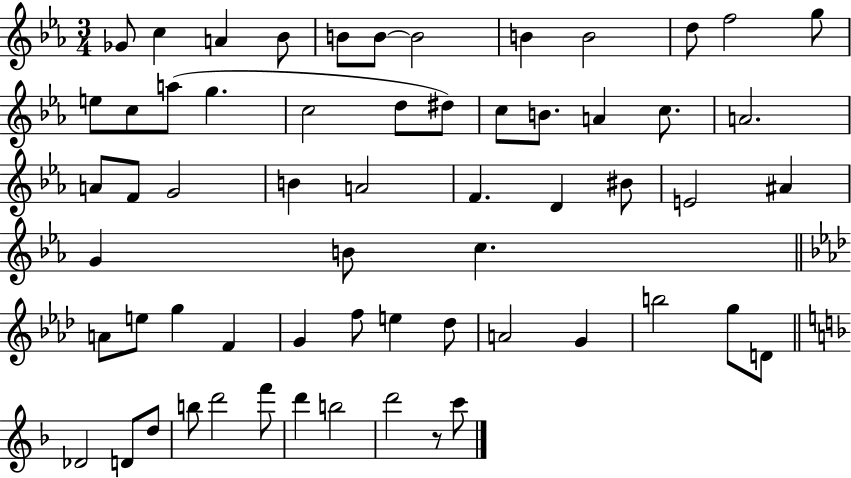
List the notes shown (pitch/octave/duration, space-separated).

Gb4/e C5/q A4/q Bb4/e B4/e B4/e B4/h B4/q B4/h D5/e F5/h G5/e E5/e C5/e A5/e G5/q. C5/h D5/e D#5/e C5/e B4/e. A4/q C5/e. A4/h. A4/e F4/e G4/h B4/q A4/h F4/q. D4/q B#4/e E4/h A#4/q G4/q B4/e C5/q. A4/e E5/e G5/q F4/q G4/q F5/e E5/q Db5/e A4/h G4/q B5/h G5/e D4/e Db4/h D4/e D5/e B5/e D6/h F6/e D6/q B5/h D6/h R/e C6/e